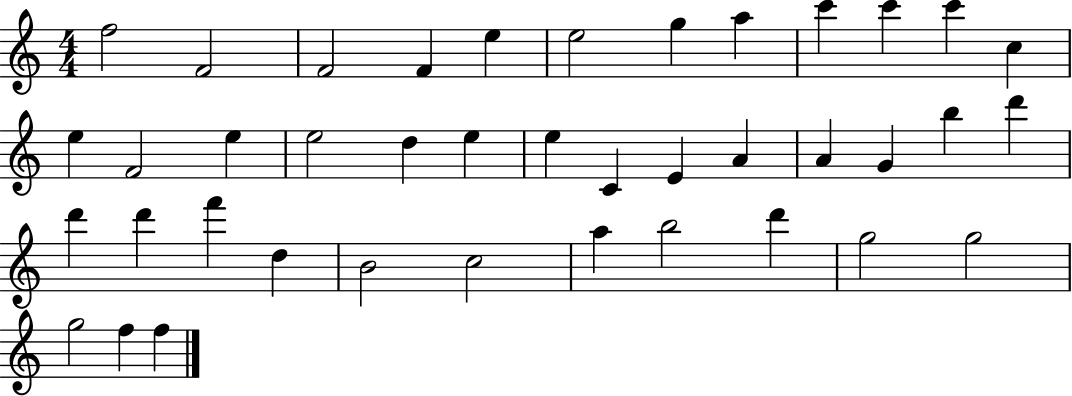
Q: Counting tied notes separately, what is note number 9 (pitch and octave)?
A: C6